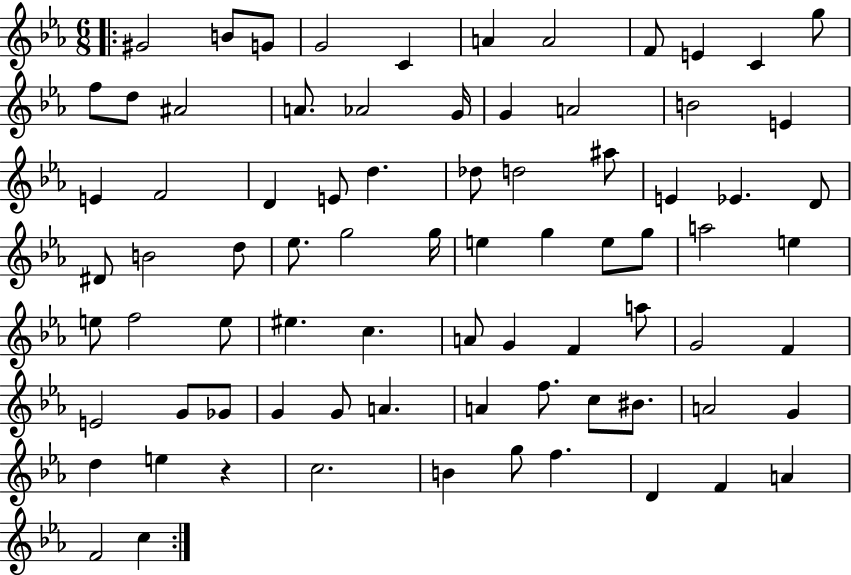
G#4/h B4/e G4/e G4/h C4/q A4/q A4/h F4/e E4/q C4/q G5/e F5/e D5/e A#4/h A4/e. Ab4/h G4/s G4/q A4/h B4/h E4/q E4/q F4/h D4/q E4/e D5/q. Db5/e D5/h A#5/e E4/q Eb4/q. D4/e D#4/e B4/h D5/e Eb5/e. G5/h G5/s E5/q G5/q E5/e G5/e A5/h E5/q E5/e F5/h E5/e E#5/q. C5/q. A4/e G4/q F4/q A5/e G4/h F4/q E4/h G4/e Gb4/e G4/q G4/e A4/q. A4/q F5/e. C5/e B#4/e. A4/h G4/q D5/q E5/q R/q C5/h. B4/q G5/e F5/q. D4/q F4/q A4/q F4/h C5/q